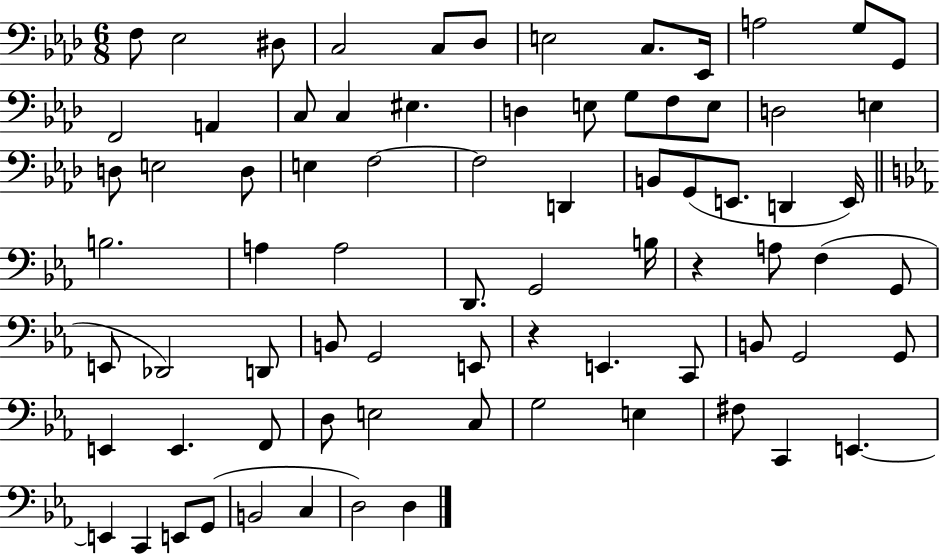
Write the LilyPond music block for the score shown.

{
  \clef bass
  \numericTimeSignature
  \time 6/8
  \key aes \major
  f8 ees2 dis8 | c2 c8 des8 | e2 c8. ees,16 | a2 g8 g,8 | \break f,2 a,4 | c8 c4 eis4. | d4 e8 g8 f8 e8 | d2 e4 | \break d8 e2 d8 | e4 f2~ | f2 d,4 | b,8 g,8( e,8. d,4 e,16) | \break \bar "||" \break \key c \minor b2. | a4 a2 | d,8. g,2 b16 | r4 a8 f4( g,8 | \break e,8 des,2) d,8 | b,8 g,2 e,8 | r4 e,4. c,8 | b,8 g,2 g,8 | \break e,4 e,4. f,8 | d8 e2 c8 | g2 e4 | fis8 c,4 e,4.~ | \break e,4 c,4 e,8 g,8( | b,2 c4 | d2) d4 | \bar "|."
}